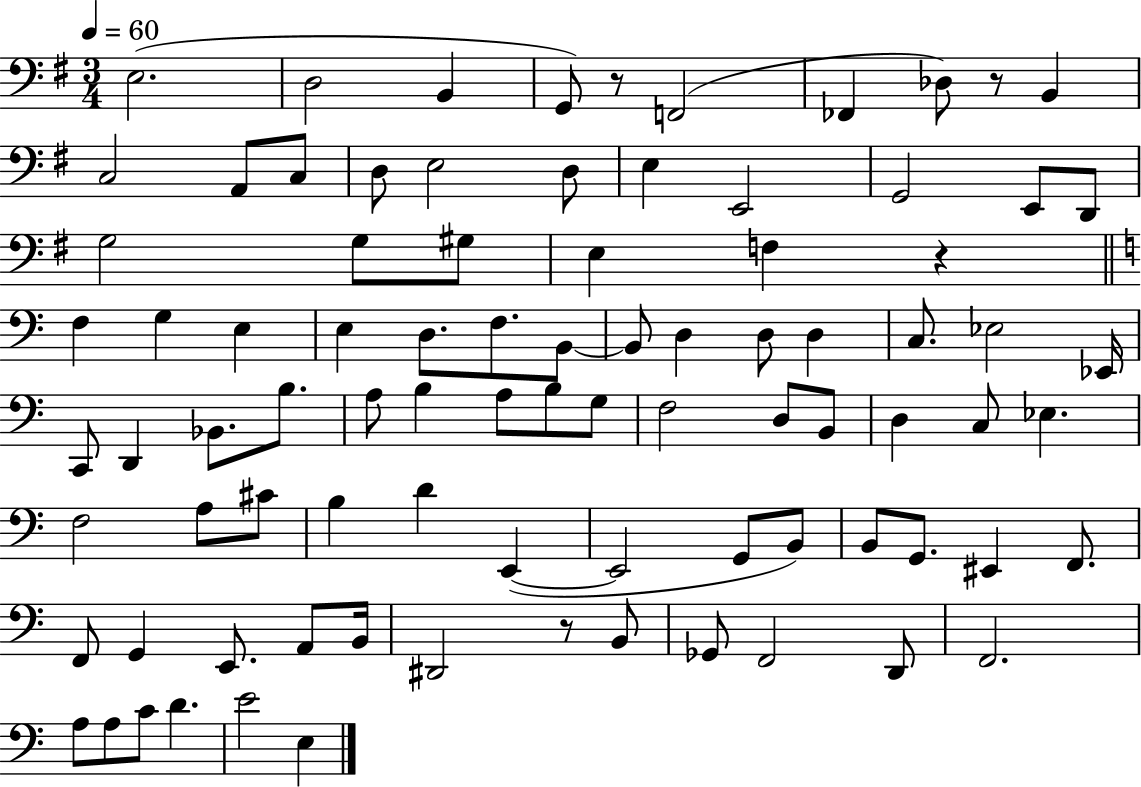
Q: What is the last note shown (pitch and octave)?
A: E3